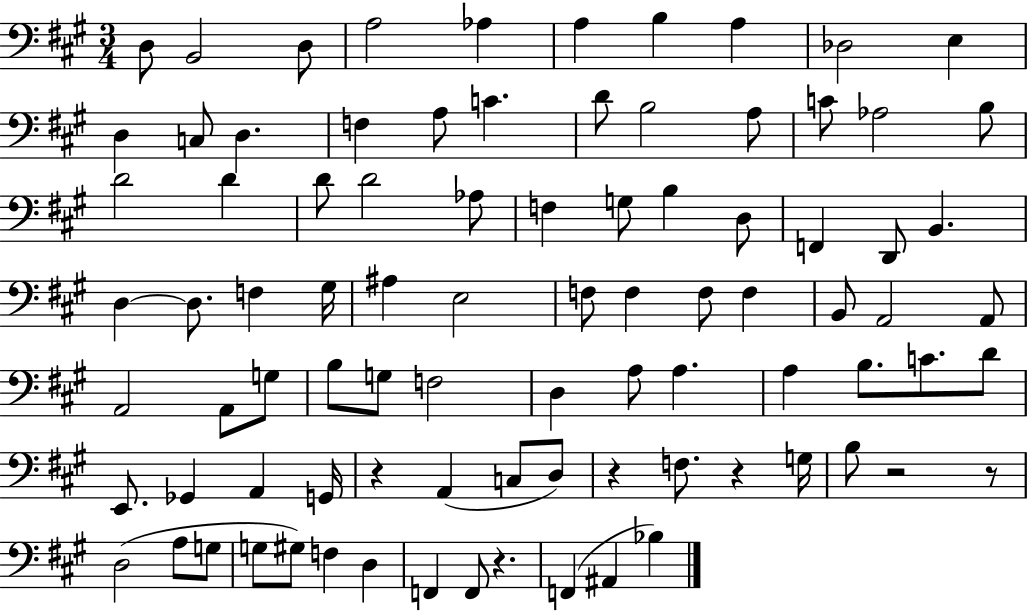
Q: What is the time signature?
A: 3/4